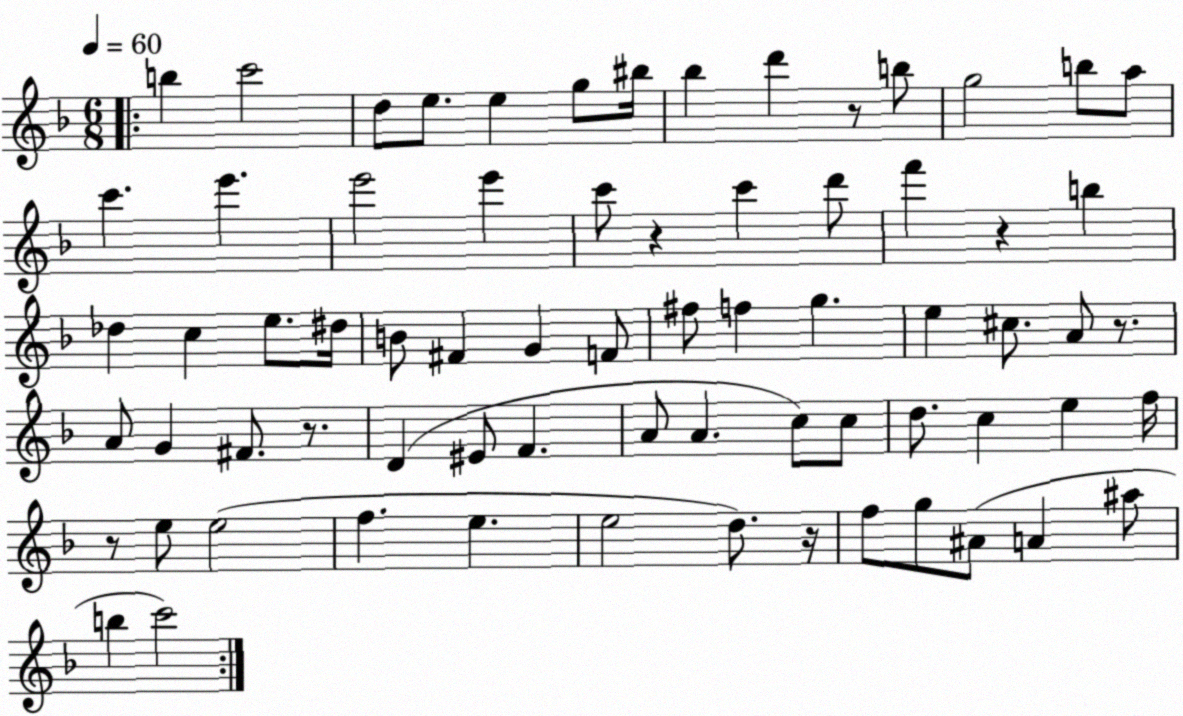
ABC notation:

X:1
T:
M:6/8
L:1/8
Q:1/4=60
K:F
|: =b2 c'4 | d e3/2 e2 g ^b/2 | b2 d'2 z =b | g4 =b a |
c'3 e'3 | e'4 e'2 | c' z2 c'2 d' | f'2 z2 =b2 |
_d2 c2 e3/2 ^d/2 | =B ^F2 G2 =F | ^f =f2 g3 | e2 ^c3/2 A z3/2 |
A G2 ^F3/2 z3/2 | (D2 ^E F3 | A A3 c) c | d3/2 c2 e2 f/2 |
z e (e4 | f3 e3 | e4 d3/2) z/2 | f g (^A =A2 ^a |
=b2 c'4) :|